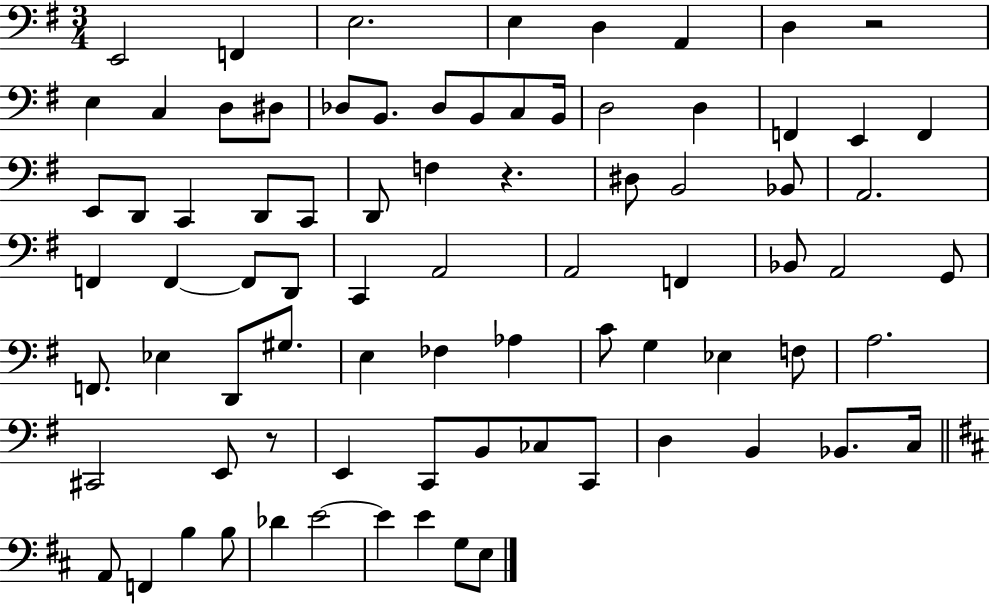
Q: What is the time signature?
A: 3/4